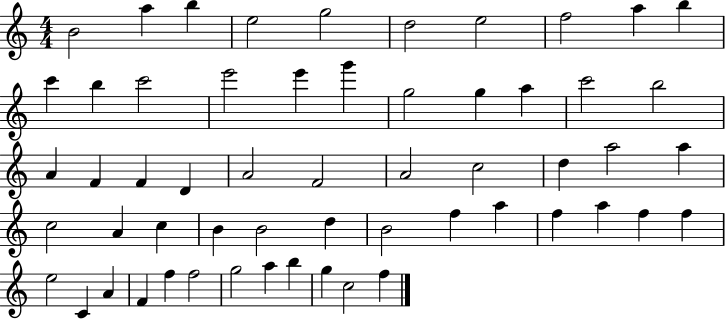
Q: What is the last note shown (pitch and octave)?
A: F5